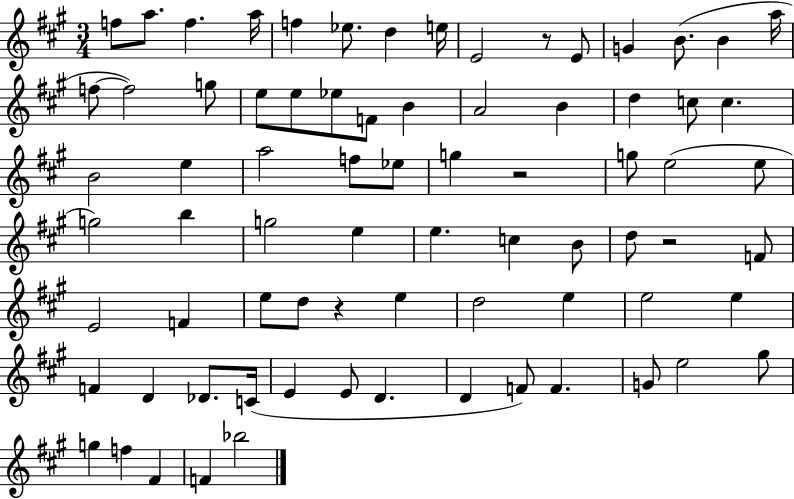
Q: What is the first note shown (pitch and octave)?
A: F5